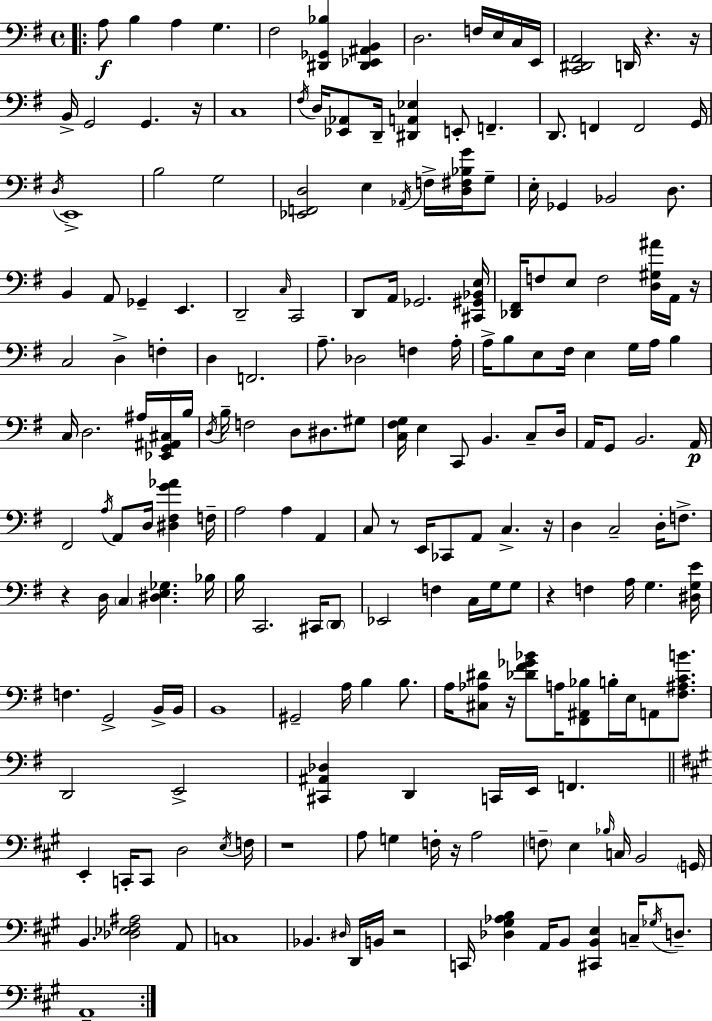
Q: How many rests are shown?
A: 12